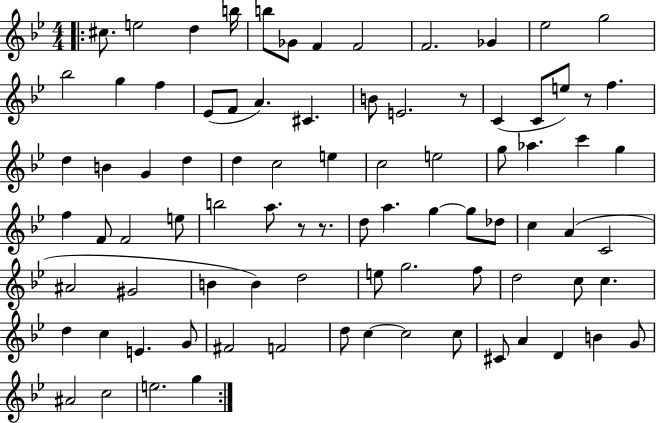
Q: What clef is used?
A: treble